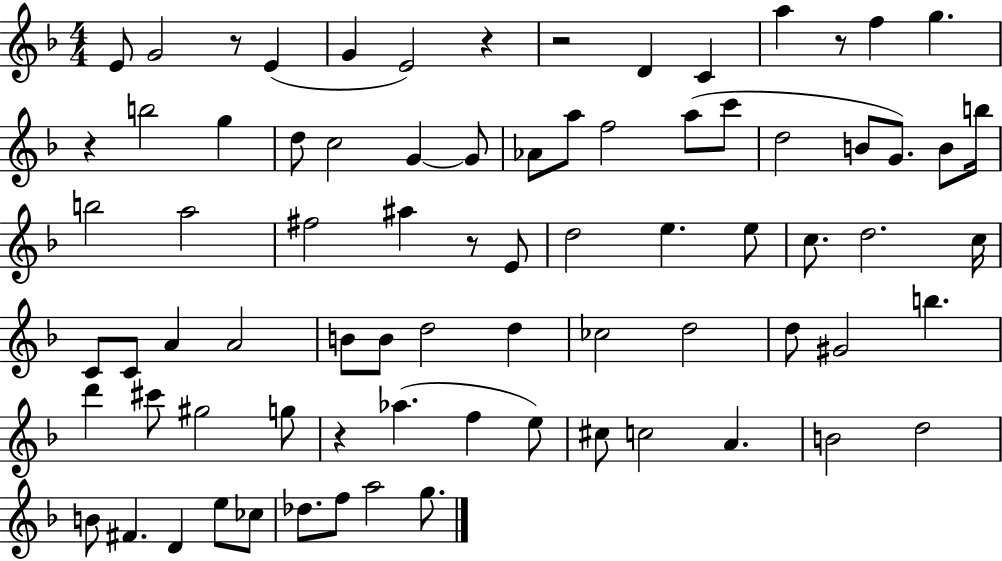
{
  \clef treble
  \numericTimeSignature
  \time 4/4
  \key f \major
  e'8 g'2 r8 e'4( | g'4 e'2) r4 | r2 d'4 c'4 | a''4 r8 f''4 g''4. | \break r4 b''2 g''4 | d''8 c''2 g'4~ g'8 | aes'8 a''8 f''2 a''8( c'''8 | d''2 b'8 g'8.) b'8 b''16 | \break b''2 a''2 | fis''2 ais''4 r8 e'8 | d''2 e''4. e''8 | c''8. d''2. c''16 | \break c'8 c'8 a'4 a'2 | b'8 b'8 d''2 d''4 | ces''2 d''2 | d''8 gis'2 b''4. | \break d'''4 cis'''8 gis''2 g''8 | r4 aes''4.( f''4 e''8) | cis''8 c''2 a'4. | b'2 d''2 | \break b'8 fis'4. d'4 e''8 ces''8 | des''8. f''8 a''2 g''8. | \bar "|."
}